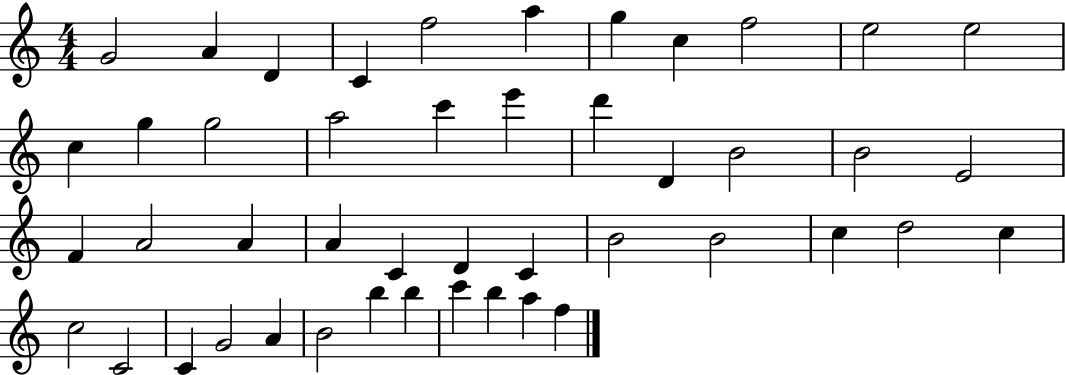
X:1
T:
M:4/4
L:1/8
K:C
G4 A2 D2 | C2 f4 a2 | g2 c2 f4 | e4 e4 |
c2 g2 g4 | a4 c'2 e'2 | d'2 D2 B4 | B4 E4 |
F2 A4 A2 | A2 C2 D2 C2 | B4 B4 | c2 d4 c2 |
c4 C4 | C2 G4 A2 | B4 b2 b2 | c'2 b2 a2 f2 |]